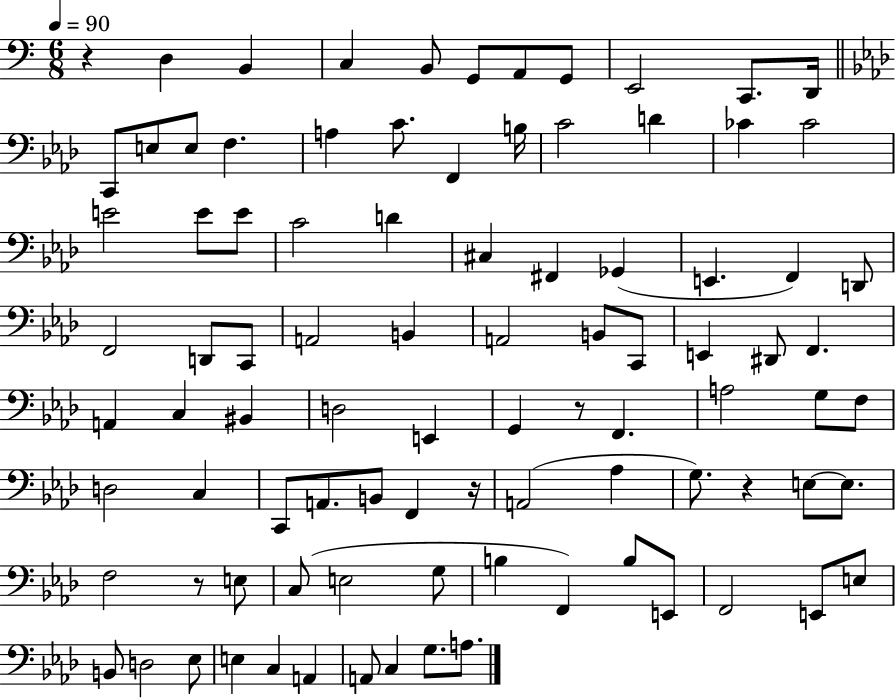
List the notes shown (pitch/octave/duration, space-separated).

R/q D3/q B2/q C3/q B2/e G2/e A2/e G2/e E2/h C2/e. D2/s C2/e E3/e E3/e F3/q. A3/q C4/e. F2/q B3/s C4/h D4/q Cb4/q Cb4/h E4/h E4/e E4/e C4/h D4/q C#3/q F#2/q Gb2/q E2/q. F2/q D2/e F2/h D2/e C2/e A2/h B2/q A2/h B2/e C2/e E2/q D#2/e F2/q. A2/q C3/q B#2/q D3/h E2/q G2/q R/e F2/q. A3/h G3/e F3/e D3/h C3/q C2/e A2/e. B2/e F2/q R/s A2/h Ab3/q G3/e. R/q E3/e E3/e. F3/h R/e E3/e C3/e E3/h G3/e B3/q F2/q B3/e E2/e F2/h E2/e E3/e B2/e D3/h Eb3/e E3/q C3/q A2/q A2/e C3/q G3/e. A3/e.